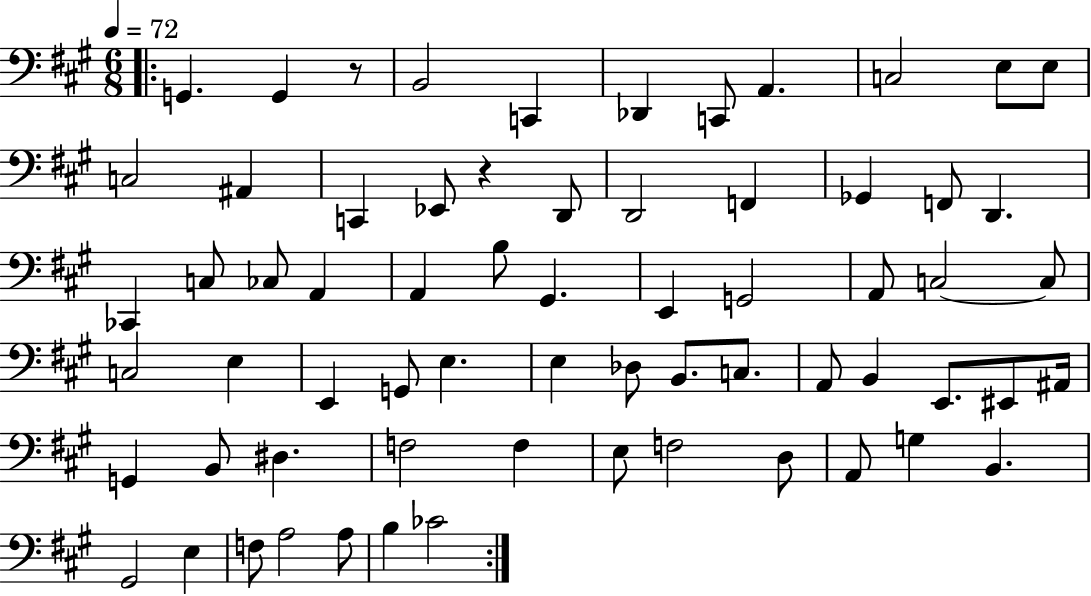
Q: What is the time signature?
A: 6/8